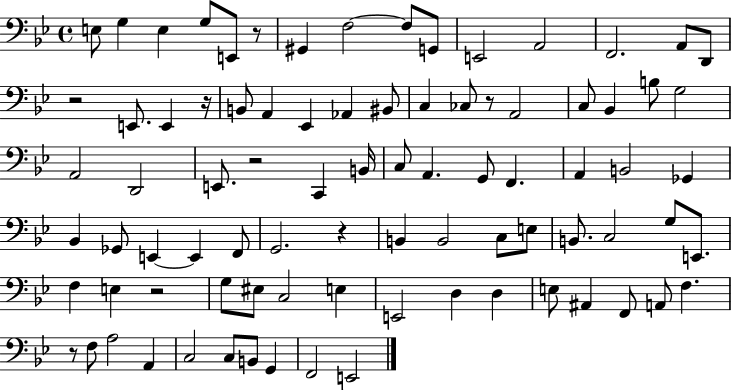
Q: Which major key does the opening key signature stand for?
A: Bb major